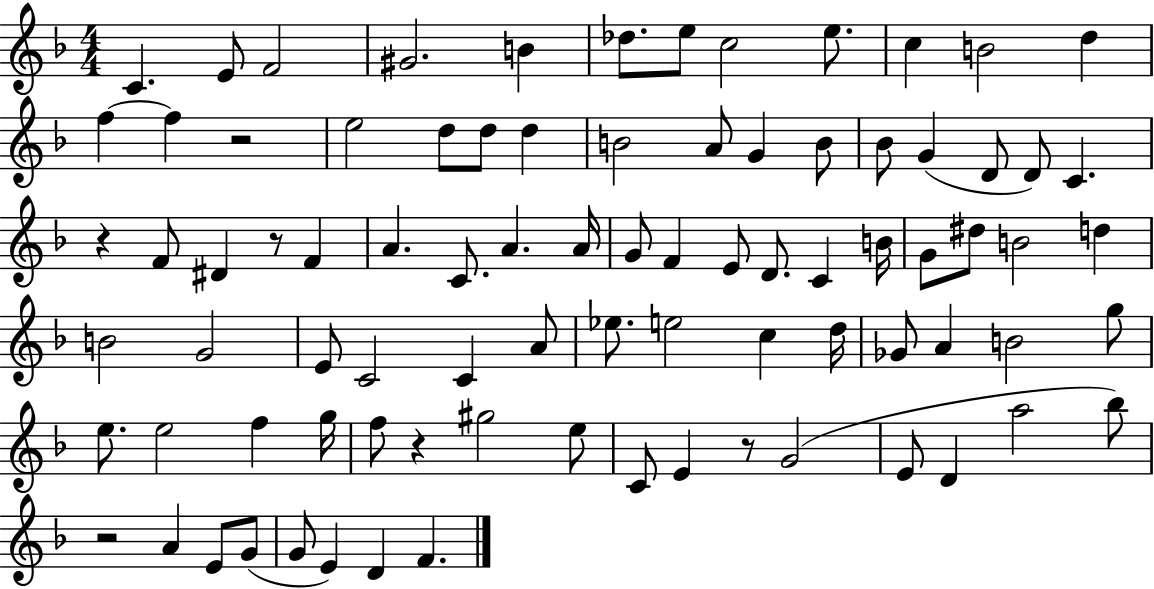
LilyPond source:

{
  \clef treble
  \numericTimeSignature
  \time 4/4
  \key f \major
  c'4. e'8 f'2 | gis'2. b'4 | des''8. e''8 c''2 e''8. | c''4 b'2 d''4 | \break f''4~ f''4 r2 | e''2 d''8 d''8 d''4 | b'2 a'8 g'4 b'8 | bes'8 g'4( d'8 d'8) c'4. | \break r4 f'8 dis'4 r8 f'4 | a'4. c'8. a'4. a'16 | g'8 f'4 e'8 d'8. c'4 b'16 | g'8 dis''8 b'2 d''4 | \break b'2 g'2 | e'8 c'2 c'4 a'8 | ees''8. e''2 c''4 d''16 | ges'8 a'4 b'2 g''8 | \break e''8. e''2 f''4 g''16 | f''8 r4 gis''2 e''8 | c'8 e'4 r8 g'2( | e'8 d'4 a''2 bes''8) | \break r2 a'4 e'8 g'8( | g'8 e'4) d'4 f'4. | \bar "|."
}